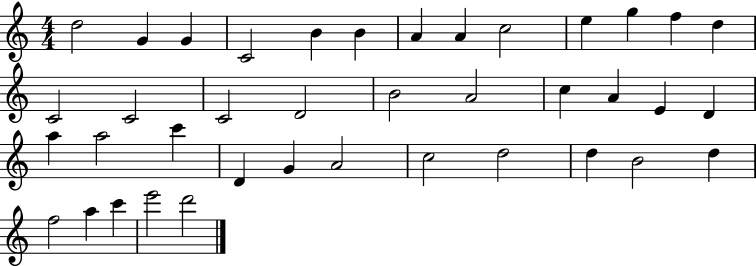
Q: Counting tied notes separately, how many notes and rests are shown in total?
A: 39